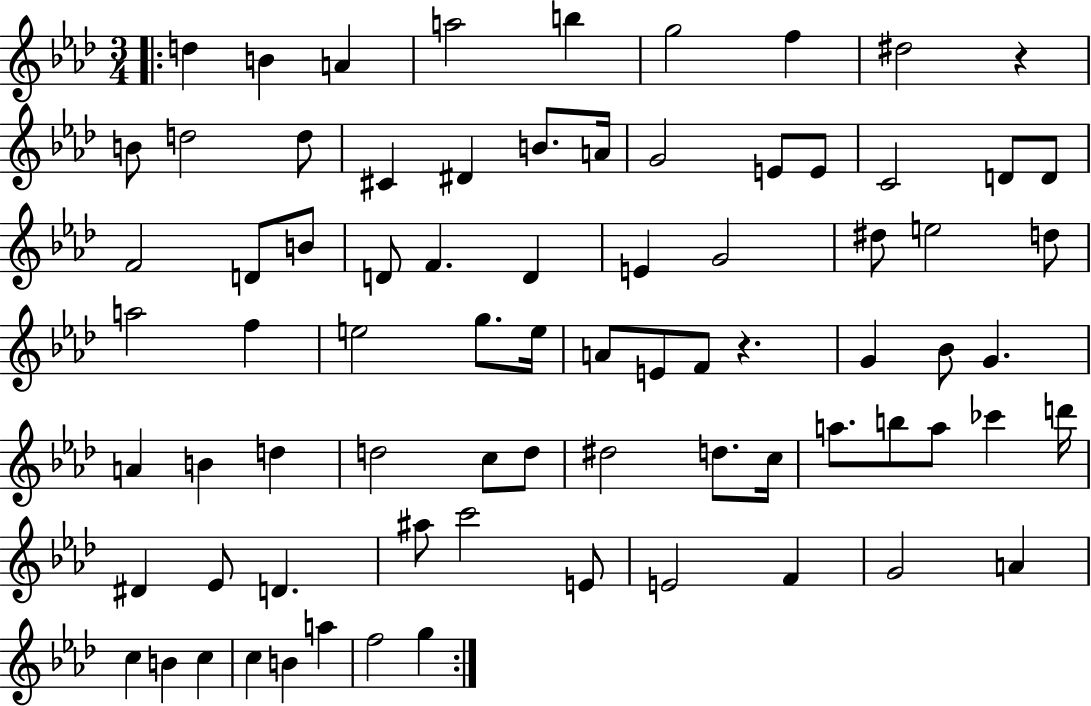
X:1
T:
M:3/4
L:1/8
K:Ab
|: =d2 =B2 =A2 | =a4 =b2 | g4 f2 | ^d4 z2 |
=B =d4 =d | ^C2 ^D2 =B3/2 =A/2 | G4 =E =E | C4 =D =D |
F4 =D =B | =D F3 =D2 | =E2 G4 | ^d =e4 =d |
=a4 f2 | =e4 g3/2 =e/2 | =A =E F z3 | G2 B G3 |
=A2 =B2 =d2 | =d4 c =d | ^d4 =d3/2 c/2 | =a3/2 =b =a _c'2 =d'/2 |
^D2 E =D3 | ^a c'4 =E | =E4 F2 | G4 =A2 |
c2 =B2 c2 | c2 =B2 =a2 | f4 g2 :|